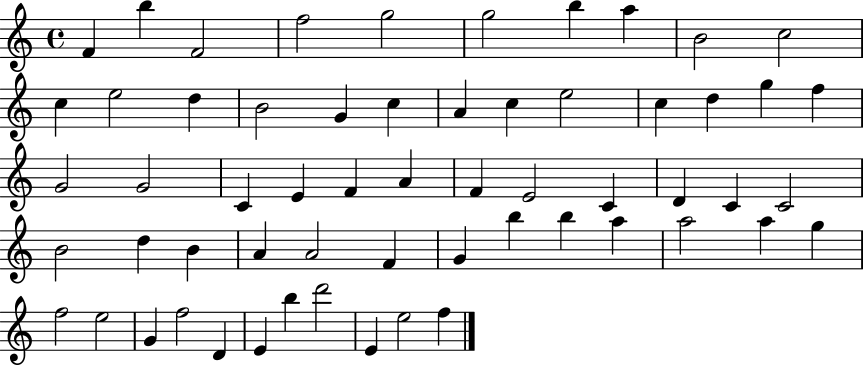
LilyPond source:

{
  \clef treble
  \time 4/4
  \defaultTimeSignature
  \key c \major
  f'4 b''4 f'2 | f''2 g''2 | g''2 b''4 a''4 | b'2 c''2 | \break c''4 e''2 d''4 | b'2 g'4 c''4 | a'4 c''4 e''2 | c''4 d''4 g''4 f''4 | \break g'2 g'2 | c'4 e'4 f'4 a'4 | f'4 e'2 c'4 | d'4 c'4 c'2 | \break b'2 d''4 b'4 | a'4 a'2 f'4 | g'4 b''4 b''4 a''4 | a''2 a''4 g''4 | \break f''2 e''2 | g'4 f''2 d'4 | e'4 b''4 d'''2 | e'4 e''2 f''4 | \break \bar "|."
}